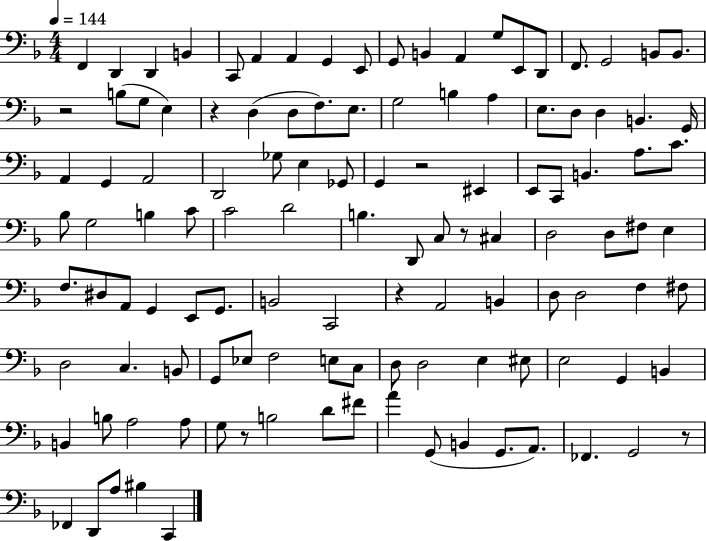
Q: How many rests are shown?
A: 7